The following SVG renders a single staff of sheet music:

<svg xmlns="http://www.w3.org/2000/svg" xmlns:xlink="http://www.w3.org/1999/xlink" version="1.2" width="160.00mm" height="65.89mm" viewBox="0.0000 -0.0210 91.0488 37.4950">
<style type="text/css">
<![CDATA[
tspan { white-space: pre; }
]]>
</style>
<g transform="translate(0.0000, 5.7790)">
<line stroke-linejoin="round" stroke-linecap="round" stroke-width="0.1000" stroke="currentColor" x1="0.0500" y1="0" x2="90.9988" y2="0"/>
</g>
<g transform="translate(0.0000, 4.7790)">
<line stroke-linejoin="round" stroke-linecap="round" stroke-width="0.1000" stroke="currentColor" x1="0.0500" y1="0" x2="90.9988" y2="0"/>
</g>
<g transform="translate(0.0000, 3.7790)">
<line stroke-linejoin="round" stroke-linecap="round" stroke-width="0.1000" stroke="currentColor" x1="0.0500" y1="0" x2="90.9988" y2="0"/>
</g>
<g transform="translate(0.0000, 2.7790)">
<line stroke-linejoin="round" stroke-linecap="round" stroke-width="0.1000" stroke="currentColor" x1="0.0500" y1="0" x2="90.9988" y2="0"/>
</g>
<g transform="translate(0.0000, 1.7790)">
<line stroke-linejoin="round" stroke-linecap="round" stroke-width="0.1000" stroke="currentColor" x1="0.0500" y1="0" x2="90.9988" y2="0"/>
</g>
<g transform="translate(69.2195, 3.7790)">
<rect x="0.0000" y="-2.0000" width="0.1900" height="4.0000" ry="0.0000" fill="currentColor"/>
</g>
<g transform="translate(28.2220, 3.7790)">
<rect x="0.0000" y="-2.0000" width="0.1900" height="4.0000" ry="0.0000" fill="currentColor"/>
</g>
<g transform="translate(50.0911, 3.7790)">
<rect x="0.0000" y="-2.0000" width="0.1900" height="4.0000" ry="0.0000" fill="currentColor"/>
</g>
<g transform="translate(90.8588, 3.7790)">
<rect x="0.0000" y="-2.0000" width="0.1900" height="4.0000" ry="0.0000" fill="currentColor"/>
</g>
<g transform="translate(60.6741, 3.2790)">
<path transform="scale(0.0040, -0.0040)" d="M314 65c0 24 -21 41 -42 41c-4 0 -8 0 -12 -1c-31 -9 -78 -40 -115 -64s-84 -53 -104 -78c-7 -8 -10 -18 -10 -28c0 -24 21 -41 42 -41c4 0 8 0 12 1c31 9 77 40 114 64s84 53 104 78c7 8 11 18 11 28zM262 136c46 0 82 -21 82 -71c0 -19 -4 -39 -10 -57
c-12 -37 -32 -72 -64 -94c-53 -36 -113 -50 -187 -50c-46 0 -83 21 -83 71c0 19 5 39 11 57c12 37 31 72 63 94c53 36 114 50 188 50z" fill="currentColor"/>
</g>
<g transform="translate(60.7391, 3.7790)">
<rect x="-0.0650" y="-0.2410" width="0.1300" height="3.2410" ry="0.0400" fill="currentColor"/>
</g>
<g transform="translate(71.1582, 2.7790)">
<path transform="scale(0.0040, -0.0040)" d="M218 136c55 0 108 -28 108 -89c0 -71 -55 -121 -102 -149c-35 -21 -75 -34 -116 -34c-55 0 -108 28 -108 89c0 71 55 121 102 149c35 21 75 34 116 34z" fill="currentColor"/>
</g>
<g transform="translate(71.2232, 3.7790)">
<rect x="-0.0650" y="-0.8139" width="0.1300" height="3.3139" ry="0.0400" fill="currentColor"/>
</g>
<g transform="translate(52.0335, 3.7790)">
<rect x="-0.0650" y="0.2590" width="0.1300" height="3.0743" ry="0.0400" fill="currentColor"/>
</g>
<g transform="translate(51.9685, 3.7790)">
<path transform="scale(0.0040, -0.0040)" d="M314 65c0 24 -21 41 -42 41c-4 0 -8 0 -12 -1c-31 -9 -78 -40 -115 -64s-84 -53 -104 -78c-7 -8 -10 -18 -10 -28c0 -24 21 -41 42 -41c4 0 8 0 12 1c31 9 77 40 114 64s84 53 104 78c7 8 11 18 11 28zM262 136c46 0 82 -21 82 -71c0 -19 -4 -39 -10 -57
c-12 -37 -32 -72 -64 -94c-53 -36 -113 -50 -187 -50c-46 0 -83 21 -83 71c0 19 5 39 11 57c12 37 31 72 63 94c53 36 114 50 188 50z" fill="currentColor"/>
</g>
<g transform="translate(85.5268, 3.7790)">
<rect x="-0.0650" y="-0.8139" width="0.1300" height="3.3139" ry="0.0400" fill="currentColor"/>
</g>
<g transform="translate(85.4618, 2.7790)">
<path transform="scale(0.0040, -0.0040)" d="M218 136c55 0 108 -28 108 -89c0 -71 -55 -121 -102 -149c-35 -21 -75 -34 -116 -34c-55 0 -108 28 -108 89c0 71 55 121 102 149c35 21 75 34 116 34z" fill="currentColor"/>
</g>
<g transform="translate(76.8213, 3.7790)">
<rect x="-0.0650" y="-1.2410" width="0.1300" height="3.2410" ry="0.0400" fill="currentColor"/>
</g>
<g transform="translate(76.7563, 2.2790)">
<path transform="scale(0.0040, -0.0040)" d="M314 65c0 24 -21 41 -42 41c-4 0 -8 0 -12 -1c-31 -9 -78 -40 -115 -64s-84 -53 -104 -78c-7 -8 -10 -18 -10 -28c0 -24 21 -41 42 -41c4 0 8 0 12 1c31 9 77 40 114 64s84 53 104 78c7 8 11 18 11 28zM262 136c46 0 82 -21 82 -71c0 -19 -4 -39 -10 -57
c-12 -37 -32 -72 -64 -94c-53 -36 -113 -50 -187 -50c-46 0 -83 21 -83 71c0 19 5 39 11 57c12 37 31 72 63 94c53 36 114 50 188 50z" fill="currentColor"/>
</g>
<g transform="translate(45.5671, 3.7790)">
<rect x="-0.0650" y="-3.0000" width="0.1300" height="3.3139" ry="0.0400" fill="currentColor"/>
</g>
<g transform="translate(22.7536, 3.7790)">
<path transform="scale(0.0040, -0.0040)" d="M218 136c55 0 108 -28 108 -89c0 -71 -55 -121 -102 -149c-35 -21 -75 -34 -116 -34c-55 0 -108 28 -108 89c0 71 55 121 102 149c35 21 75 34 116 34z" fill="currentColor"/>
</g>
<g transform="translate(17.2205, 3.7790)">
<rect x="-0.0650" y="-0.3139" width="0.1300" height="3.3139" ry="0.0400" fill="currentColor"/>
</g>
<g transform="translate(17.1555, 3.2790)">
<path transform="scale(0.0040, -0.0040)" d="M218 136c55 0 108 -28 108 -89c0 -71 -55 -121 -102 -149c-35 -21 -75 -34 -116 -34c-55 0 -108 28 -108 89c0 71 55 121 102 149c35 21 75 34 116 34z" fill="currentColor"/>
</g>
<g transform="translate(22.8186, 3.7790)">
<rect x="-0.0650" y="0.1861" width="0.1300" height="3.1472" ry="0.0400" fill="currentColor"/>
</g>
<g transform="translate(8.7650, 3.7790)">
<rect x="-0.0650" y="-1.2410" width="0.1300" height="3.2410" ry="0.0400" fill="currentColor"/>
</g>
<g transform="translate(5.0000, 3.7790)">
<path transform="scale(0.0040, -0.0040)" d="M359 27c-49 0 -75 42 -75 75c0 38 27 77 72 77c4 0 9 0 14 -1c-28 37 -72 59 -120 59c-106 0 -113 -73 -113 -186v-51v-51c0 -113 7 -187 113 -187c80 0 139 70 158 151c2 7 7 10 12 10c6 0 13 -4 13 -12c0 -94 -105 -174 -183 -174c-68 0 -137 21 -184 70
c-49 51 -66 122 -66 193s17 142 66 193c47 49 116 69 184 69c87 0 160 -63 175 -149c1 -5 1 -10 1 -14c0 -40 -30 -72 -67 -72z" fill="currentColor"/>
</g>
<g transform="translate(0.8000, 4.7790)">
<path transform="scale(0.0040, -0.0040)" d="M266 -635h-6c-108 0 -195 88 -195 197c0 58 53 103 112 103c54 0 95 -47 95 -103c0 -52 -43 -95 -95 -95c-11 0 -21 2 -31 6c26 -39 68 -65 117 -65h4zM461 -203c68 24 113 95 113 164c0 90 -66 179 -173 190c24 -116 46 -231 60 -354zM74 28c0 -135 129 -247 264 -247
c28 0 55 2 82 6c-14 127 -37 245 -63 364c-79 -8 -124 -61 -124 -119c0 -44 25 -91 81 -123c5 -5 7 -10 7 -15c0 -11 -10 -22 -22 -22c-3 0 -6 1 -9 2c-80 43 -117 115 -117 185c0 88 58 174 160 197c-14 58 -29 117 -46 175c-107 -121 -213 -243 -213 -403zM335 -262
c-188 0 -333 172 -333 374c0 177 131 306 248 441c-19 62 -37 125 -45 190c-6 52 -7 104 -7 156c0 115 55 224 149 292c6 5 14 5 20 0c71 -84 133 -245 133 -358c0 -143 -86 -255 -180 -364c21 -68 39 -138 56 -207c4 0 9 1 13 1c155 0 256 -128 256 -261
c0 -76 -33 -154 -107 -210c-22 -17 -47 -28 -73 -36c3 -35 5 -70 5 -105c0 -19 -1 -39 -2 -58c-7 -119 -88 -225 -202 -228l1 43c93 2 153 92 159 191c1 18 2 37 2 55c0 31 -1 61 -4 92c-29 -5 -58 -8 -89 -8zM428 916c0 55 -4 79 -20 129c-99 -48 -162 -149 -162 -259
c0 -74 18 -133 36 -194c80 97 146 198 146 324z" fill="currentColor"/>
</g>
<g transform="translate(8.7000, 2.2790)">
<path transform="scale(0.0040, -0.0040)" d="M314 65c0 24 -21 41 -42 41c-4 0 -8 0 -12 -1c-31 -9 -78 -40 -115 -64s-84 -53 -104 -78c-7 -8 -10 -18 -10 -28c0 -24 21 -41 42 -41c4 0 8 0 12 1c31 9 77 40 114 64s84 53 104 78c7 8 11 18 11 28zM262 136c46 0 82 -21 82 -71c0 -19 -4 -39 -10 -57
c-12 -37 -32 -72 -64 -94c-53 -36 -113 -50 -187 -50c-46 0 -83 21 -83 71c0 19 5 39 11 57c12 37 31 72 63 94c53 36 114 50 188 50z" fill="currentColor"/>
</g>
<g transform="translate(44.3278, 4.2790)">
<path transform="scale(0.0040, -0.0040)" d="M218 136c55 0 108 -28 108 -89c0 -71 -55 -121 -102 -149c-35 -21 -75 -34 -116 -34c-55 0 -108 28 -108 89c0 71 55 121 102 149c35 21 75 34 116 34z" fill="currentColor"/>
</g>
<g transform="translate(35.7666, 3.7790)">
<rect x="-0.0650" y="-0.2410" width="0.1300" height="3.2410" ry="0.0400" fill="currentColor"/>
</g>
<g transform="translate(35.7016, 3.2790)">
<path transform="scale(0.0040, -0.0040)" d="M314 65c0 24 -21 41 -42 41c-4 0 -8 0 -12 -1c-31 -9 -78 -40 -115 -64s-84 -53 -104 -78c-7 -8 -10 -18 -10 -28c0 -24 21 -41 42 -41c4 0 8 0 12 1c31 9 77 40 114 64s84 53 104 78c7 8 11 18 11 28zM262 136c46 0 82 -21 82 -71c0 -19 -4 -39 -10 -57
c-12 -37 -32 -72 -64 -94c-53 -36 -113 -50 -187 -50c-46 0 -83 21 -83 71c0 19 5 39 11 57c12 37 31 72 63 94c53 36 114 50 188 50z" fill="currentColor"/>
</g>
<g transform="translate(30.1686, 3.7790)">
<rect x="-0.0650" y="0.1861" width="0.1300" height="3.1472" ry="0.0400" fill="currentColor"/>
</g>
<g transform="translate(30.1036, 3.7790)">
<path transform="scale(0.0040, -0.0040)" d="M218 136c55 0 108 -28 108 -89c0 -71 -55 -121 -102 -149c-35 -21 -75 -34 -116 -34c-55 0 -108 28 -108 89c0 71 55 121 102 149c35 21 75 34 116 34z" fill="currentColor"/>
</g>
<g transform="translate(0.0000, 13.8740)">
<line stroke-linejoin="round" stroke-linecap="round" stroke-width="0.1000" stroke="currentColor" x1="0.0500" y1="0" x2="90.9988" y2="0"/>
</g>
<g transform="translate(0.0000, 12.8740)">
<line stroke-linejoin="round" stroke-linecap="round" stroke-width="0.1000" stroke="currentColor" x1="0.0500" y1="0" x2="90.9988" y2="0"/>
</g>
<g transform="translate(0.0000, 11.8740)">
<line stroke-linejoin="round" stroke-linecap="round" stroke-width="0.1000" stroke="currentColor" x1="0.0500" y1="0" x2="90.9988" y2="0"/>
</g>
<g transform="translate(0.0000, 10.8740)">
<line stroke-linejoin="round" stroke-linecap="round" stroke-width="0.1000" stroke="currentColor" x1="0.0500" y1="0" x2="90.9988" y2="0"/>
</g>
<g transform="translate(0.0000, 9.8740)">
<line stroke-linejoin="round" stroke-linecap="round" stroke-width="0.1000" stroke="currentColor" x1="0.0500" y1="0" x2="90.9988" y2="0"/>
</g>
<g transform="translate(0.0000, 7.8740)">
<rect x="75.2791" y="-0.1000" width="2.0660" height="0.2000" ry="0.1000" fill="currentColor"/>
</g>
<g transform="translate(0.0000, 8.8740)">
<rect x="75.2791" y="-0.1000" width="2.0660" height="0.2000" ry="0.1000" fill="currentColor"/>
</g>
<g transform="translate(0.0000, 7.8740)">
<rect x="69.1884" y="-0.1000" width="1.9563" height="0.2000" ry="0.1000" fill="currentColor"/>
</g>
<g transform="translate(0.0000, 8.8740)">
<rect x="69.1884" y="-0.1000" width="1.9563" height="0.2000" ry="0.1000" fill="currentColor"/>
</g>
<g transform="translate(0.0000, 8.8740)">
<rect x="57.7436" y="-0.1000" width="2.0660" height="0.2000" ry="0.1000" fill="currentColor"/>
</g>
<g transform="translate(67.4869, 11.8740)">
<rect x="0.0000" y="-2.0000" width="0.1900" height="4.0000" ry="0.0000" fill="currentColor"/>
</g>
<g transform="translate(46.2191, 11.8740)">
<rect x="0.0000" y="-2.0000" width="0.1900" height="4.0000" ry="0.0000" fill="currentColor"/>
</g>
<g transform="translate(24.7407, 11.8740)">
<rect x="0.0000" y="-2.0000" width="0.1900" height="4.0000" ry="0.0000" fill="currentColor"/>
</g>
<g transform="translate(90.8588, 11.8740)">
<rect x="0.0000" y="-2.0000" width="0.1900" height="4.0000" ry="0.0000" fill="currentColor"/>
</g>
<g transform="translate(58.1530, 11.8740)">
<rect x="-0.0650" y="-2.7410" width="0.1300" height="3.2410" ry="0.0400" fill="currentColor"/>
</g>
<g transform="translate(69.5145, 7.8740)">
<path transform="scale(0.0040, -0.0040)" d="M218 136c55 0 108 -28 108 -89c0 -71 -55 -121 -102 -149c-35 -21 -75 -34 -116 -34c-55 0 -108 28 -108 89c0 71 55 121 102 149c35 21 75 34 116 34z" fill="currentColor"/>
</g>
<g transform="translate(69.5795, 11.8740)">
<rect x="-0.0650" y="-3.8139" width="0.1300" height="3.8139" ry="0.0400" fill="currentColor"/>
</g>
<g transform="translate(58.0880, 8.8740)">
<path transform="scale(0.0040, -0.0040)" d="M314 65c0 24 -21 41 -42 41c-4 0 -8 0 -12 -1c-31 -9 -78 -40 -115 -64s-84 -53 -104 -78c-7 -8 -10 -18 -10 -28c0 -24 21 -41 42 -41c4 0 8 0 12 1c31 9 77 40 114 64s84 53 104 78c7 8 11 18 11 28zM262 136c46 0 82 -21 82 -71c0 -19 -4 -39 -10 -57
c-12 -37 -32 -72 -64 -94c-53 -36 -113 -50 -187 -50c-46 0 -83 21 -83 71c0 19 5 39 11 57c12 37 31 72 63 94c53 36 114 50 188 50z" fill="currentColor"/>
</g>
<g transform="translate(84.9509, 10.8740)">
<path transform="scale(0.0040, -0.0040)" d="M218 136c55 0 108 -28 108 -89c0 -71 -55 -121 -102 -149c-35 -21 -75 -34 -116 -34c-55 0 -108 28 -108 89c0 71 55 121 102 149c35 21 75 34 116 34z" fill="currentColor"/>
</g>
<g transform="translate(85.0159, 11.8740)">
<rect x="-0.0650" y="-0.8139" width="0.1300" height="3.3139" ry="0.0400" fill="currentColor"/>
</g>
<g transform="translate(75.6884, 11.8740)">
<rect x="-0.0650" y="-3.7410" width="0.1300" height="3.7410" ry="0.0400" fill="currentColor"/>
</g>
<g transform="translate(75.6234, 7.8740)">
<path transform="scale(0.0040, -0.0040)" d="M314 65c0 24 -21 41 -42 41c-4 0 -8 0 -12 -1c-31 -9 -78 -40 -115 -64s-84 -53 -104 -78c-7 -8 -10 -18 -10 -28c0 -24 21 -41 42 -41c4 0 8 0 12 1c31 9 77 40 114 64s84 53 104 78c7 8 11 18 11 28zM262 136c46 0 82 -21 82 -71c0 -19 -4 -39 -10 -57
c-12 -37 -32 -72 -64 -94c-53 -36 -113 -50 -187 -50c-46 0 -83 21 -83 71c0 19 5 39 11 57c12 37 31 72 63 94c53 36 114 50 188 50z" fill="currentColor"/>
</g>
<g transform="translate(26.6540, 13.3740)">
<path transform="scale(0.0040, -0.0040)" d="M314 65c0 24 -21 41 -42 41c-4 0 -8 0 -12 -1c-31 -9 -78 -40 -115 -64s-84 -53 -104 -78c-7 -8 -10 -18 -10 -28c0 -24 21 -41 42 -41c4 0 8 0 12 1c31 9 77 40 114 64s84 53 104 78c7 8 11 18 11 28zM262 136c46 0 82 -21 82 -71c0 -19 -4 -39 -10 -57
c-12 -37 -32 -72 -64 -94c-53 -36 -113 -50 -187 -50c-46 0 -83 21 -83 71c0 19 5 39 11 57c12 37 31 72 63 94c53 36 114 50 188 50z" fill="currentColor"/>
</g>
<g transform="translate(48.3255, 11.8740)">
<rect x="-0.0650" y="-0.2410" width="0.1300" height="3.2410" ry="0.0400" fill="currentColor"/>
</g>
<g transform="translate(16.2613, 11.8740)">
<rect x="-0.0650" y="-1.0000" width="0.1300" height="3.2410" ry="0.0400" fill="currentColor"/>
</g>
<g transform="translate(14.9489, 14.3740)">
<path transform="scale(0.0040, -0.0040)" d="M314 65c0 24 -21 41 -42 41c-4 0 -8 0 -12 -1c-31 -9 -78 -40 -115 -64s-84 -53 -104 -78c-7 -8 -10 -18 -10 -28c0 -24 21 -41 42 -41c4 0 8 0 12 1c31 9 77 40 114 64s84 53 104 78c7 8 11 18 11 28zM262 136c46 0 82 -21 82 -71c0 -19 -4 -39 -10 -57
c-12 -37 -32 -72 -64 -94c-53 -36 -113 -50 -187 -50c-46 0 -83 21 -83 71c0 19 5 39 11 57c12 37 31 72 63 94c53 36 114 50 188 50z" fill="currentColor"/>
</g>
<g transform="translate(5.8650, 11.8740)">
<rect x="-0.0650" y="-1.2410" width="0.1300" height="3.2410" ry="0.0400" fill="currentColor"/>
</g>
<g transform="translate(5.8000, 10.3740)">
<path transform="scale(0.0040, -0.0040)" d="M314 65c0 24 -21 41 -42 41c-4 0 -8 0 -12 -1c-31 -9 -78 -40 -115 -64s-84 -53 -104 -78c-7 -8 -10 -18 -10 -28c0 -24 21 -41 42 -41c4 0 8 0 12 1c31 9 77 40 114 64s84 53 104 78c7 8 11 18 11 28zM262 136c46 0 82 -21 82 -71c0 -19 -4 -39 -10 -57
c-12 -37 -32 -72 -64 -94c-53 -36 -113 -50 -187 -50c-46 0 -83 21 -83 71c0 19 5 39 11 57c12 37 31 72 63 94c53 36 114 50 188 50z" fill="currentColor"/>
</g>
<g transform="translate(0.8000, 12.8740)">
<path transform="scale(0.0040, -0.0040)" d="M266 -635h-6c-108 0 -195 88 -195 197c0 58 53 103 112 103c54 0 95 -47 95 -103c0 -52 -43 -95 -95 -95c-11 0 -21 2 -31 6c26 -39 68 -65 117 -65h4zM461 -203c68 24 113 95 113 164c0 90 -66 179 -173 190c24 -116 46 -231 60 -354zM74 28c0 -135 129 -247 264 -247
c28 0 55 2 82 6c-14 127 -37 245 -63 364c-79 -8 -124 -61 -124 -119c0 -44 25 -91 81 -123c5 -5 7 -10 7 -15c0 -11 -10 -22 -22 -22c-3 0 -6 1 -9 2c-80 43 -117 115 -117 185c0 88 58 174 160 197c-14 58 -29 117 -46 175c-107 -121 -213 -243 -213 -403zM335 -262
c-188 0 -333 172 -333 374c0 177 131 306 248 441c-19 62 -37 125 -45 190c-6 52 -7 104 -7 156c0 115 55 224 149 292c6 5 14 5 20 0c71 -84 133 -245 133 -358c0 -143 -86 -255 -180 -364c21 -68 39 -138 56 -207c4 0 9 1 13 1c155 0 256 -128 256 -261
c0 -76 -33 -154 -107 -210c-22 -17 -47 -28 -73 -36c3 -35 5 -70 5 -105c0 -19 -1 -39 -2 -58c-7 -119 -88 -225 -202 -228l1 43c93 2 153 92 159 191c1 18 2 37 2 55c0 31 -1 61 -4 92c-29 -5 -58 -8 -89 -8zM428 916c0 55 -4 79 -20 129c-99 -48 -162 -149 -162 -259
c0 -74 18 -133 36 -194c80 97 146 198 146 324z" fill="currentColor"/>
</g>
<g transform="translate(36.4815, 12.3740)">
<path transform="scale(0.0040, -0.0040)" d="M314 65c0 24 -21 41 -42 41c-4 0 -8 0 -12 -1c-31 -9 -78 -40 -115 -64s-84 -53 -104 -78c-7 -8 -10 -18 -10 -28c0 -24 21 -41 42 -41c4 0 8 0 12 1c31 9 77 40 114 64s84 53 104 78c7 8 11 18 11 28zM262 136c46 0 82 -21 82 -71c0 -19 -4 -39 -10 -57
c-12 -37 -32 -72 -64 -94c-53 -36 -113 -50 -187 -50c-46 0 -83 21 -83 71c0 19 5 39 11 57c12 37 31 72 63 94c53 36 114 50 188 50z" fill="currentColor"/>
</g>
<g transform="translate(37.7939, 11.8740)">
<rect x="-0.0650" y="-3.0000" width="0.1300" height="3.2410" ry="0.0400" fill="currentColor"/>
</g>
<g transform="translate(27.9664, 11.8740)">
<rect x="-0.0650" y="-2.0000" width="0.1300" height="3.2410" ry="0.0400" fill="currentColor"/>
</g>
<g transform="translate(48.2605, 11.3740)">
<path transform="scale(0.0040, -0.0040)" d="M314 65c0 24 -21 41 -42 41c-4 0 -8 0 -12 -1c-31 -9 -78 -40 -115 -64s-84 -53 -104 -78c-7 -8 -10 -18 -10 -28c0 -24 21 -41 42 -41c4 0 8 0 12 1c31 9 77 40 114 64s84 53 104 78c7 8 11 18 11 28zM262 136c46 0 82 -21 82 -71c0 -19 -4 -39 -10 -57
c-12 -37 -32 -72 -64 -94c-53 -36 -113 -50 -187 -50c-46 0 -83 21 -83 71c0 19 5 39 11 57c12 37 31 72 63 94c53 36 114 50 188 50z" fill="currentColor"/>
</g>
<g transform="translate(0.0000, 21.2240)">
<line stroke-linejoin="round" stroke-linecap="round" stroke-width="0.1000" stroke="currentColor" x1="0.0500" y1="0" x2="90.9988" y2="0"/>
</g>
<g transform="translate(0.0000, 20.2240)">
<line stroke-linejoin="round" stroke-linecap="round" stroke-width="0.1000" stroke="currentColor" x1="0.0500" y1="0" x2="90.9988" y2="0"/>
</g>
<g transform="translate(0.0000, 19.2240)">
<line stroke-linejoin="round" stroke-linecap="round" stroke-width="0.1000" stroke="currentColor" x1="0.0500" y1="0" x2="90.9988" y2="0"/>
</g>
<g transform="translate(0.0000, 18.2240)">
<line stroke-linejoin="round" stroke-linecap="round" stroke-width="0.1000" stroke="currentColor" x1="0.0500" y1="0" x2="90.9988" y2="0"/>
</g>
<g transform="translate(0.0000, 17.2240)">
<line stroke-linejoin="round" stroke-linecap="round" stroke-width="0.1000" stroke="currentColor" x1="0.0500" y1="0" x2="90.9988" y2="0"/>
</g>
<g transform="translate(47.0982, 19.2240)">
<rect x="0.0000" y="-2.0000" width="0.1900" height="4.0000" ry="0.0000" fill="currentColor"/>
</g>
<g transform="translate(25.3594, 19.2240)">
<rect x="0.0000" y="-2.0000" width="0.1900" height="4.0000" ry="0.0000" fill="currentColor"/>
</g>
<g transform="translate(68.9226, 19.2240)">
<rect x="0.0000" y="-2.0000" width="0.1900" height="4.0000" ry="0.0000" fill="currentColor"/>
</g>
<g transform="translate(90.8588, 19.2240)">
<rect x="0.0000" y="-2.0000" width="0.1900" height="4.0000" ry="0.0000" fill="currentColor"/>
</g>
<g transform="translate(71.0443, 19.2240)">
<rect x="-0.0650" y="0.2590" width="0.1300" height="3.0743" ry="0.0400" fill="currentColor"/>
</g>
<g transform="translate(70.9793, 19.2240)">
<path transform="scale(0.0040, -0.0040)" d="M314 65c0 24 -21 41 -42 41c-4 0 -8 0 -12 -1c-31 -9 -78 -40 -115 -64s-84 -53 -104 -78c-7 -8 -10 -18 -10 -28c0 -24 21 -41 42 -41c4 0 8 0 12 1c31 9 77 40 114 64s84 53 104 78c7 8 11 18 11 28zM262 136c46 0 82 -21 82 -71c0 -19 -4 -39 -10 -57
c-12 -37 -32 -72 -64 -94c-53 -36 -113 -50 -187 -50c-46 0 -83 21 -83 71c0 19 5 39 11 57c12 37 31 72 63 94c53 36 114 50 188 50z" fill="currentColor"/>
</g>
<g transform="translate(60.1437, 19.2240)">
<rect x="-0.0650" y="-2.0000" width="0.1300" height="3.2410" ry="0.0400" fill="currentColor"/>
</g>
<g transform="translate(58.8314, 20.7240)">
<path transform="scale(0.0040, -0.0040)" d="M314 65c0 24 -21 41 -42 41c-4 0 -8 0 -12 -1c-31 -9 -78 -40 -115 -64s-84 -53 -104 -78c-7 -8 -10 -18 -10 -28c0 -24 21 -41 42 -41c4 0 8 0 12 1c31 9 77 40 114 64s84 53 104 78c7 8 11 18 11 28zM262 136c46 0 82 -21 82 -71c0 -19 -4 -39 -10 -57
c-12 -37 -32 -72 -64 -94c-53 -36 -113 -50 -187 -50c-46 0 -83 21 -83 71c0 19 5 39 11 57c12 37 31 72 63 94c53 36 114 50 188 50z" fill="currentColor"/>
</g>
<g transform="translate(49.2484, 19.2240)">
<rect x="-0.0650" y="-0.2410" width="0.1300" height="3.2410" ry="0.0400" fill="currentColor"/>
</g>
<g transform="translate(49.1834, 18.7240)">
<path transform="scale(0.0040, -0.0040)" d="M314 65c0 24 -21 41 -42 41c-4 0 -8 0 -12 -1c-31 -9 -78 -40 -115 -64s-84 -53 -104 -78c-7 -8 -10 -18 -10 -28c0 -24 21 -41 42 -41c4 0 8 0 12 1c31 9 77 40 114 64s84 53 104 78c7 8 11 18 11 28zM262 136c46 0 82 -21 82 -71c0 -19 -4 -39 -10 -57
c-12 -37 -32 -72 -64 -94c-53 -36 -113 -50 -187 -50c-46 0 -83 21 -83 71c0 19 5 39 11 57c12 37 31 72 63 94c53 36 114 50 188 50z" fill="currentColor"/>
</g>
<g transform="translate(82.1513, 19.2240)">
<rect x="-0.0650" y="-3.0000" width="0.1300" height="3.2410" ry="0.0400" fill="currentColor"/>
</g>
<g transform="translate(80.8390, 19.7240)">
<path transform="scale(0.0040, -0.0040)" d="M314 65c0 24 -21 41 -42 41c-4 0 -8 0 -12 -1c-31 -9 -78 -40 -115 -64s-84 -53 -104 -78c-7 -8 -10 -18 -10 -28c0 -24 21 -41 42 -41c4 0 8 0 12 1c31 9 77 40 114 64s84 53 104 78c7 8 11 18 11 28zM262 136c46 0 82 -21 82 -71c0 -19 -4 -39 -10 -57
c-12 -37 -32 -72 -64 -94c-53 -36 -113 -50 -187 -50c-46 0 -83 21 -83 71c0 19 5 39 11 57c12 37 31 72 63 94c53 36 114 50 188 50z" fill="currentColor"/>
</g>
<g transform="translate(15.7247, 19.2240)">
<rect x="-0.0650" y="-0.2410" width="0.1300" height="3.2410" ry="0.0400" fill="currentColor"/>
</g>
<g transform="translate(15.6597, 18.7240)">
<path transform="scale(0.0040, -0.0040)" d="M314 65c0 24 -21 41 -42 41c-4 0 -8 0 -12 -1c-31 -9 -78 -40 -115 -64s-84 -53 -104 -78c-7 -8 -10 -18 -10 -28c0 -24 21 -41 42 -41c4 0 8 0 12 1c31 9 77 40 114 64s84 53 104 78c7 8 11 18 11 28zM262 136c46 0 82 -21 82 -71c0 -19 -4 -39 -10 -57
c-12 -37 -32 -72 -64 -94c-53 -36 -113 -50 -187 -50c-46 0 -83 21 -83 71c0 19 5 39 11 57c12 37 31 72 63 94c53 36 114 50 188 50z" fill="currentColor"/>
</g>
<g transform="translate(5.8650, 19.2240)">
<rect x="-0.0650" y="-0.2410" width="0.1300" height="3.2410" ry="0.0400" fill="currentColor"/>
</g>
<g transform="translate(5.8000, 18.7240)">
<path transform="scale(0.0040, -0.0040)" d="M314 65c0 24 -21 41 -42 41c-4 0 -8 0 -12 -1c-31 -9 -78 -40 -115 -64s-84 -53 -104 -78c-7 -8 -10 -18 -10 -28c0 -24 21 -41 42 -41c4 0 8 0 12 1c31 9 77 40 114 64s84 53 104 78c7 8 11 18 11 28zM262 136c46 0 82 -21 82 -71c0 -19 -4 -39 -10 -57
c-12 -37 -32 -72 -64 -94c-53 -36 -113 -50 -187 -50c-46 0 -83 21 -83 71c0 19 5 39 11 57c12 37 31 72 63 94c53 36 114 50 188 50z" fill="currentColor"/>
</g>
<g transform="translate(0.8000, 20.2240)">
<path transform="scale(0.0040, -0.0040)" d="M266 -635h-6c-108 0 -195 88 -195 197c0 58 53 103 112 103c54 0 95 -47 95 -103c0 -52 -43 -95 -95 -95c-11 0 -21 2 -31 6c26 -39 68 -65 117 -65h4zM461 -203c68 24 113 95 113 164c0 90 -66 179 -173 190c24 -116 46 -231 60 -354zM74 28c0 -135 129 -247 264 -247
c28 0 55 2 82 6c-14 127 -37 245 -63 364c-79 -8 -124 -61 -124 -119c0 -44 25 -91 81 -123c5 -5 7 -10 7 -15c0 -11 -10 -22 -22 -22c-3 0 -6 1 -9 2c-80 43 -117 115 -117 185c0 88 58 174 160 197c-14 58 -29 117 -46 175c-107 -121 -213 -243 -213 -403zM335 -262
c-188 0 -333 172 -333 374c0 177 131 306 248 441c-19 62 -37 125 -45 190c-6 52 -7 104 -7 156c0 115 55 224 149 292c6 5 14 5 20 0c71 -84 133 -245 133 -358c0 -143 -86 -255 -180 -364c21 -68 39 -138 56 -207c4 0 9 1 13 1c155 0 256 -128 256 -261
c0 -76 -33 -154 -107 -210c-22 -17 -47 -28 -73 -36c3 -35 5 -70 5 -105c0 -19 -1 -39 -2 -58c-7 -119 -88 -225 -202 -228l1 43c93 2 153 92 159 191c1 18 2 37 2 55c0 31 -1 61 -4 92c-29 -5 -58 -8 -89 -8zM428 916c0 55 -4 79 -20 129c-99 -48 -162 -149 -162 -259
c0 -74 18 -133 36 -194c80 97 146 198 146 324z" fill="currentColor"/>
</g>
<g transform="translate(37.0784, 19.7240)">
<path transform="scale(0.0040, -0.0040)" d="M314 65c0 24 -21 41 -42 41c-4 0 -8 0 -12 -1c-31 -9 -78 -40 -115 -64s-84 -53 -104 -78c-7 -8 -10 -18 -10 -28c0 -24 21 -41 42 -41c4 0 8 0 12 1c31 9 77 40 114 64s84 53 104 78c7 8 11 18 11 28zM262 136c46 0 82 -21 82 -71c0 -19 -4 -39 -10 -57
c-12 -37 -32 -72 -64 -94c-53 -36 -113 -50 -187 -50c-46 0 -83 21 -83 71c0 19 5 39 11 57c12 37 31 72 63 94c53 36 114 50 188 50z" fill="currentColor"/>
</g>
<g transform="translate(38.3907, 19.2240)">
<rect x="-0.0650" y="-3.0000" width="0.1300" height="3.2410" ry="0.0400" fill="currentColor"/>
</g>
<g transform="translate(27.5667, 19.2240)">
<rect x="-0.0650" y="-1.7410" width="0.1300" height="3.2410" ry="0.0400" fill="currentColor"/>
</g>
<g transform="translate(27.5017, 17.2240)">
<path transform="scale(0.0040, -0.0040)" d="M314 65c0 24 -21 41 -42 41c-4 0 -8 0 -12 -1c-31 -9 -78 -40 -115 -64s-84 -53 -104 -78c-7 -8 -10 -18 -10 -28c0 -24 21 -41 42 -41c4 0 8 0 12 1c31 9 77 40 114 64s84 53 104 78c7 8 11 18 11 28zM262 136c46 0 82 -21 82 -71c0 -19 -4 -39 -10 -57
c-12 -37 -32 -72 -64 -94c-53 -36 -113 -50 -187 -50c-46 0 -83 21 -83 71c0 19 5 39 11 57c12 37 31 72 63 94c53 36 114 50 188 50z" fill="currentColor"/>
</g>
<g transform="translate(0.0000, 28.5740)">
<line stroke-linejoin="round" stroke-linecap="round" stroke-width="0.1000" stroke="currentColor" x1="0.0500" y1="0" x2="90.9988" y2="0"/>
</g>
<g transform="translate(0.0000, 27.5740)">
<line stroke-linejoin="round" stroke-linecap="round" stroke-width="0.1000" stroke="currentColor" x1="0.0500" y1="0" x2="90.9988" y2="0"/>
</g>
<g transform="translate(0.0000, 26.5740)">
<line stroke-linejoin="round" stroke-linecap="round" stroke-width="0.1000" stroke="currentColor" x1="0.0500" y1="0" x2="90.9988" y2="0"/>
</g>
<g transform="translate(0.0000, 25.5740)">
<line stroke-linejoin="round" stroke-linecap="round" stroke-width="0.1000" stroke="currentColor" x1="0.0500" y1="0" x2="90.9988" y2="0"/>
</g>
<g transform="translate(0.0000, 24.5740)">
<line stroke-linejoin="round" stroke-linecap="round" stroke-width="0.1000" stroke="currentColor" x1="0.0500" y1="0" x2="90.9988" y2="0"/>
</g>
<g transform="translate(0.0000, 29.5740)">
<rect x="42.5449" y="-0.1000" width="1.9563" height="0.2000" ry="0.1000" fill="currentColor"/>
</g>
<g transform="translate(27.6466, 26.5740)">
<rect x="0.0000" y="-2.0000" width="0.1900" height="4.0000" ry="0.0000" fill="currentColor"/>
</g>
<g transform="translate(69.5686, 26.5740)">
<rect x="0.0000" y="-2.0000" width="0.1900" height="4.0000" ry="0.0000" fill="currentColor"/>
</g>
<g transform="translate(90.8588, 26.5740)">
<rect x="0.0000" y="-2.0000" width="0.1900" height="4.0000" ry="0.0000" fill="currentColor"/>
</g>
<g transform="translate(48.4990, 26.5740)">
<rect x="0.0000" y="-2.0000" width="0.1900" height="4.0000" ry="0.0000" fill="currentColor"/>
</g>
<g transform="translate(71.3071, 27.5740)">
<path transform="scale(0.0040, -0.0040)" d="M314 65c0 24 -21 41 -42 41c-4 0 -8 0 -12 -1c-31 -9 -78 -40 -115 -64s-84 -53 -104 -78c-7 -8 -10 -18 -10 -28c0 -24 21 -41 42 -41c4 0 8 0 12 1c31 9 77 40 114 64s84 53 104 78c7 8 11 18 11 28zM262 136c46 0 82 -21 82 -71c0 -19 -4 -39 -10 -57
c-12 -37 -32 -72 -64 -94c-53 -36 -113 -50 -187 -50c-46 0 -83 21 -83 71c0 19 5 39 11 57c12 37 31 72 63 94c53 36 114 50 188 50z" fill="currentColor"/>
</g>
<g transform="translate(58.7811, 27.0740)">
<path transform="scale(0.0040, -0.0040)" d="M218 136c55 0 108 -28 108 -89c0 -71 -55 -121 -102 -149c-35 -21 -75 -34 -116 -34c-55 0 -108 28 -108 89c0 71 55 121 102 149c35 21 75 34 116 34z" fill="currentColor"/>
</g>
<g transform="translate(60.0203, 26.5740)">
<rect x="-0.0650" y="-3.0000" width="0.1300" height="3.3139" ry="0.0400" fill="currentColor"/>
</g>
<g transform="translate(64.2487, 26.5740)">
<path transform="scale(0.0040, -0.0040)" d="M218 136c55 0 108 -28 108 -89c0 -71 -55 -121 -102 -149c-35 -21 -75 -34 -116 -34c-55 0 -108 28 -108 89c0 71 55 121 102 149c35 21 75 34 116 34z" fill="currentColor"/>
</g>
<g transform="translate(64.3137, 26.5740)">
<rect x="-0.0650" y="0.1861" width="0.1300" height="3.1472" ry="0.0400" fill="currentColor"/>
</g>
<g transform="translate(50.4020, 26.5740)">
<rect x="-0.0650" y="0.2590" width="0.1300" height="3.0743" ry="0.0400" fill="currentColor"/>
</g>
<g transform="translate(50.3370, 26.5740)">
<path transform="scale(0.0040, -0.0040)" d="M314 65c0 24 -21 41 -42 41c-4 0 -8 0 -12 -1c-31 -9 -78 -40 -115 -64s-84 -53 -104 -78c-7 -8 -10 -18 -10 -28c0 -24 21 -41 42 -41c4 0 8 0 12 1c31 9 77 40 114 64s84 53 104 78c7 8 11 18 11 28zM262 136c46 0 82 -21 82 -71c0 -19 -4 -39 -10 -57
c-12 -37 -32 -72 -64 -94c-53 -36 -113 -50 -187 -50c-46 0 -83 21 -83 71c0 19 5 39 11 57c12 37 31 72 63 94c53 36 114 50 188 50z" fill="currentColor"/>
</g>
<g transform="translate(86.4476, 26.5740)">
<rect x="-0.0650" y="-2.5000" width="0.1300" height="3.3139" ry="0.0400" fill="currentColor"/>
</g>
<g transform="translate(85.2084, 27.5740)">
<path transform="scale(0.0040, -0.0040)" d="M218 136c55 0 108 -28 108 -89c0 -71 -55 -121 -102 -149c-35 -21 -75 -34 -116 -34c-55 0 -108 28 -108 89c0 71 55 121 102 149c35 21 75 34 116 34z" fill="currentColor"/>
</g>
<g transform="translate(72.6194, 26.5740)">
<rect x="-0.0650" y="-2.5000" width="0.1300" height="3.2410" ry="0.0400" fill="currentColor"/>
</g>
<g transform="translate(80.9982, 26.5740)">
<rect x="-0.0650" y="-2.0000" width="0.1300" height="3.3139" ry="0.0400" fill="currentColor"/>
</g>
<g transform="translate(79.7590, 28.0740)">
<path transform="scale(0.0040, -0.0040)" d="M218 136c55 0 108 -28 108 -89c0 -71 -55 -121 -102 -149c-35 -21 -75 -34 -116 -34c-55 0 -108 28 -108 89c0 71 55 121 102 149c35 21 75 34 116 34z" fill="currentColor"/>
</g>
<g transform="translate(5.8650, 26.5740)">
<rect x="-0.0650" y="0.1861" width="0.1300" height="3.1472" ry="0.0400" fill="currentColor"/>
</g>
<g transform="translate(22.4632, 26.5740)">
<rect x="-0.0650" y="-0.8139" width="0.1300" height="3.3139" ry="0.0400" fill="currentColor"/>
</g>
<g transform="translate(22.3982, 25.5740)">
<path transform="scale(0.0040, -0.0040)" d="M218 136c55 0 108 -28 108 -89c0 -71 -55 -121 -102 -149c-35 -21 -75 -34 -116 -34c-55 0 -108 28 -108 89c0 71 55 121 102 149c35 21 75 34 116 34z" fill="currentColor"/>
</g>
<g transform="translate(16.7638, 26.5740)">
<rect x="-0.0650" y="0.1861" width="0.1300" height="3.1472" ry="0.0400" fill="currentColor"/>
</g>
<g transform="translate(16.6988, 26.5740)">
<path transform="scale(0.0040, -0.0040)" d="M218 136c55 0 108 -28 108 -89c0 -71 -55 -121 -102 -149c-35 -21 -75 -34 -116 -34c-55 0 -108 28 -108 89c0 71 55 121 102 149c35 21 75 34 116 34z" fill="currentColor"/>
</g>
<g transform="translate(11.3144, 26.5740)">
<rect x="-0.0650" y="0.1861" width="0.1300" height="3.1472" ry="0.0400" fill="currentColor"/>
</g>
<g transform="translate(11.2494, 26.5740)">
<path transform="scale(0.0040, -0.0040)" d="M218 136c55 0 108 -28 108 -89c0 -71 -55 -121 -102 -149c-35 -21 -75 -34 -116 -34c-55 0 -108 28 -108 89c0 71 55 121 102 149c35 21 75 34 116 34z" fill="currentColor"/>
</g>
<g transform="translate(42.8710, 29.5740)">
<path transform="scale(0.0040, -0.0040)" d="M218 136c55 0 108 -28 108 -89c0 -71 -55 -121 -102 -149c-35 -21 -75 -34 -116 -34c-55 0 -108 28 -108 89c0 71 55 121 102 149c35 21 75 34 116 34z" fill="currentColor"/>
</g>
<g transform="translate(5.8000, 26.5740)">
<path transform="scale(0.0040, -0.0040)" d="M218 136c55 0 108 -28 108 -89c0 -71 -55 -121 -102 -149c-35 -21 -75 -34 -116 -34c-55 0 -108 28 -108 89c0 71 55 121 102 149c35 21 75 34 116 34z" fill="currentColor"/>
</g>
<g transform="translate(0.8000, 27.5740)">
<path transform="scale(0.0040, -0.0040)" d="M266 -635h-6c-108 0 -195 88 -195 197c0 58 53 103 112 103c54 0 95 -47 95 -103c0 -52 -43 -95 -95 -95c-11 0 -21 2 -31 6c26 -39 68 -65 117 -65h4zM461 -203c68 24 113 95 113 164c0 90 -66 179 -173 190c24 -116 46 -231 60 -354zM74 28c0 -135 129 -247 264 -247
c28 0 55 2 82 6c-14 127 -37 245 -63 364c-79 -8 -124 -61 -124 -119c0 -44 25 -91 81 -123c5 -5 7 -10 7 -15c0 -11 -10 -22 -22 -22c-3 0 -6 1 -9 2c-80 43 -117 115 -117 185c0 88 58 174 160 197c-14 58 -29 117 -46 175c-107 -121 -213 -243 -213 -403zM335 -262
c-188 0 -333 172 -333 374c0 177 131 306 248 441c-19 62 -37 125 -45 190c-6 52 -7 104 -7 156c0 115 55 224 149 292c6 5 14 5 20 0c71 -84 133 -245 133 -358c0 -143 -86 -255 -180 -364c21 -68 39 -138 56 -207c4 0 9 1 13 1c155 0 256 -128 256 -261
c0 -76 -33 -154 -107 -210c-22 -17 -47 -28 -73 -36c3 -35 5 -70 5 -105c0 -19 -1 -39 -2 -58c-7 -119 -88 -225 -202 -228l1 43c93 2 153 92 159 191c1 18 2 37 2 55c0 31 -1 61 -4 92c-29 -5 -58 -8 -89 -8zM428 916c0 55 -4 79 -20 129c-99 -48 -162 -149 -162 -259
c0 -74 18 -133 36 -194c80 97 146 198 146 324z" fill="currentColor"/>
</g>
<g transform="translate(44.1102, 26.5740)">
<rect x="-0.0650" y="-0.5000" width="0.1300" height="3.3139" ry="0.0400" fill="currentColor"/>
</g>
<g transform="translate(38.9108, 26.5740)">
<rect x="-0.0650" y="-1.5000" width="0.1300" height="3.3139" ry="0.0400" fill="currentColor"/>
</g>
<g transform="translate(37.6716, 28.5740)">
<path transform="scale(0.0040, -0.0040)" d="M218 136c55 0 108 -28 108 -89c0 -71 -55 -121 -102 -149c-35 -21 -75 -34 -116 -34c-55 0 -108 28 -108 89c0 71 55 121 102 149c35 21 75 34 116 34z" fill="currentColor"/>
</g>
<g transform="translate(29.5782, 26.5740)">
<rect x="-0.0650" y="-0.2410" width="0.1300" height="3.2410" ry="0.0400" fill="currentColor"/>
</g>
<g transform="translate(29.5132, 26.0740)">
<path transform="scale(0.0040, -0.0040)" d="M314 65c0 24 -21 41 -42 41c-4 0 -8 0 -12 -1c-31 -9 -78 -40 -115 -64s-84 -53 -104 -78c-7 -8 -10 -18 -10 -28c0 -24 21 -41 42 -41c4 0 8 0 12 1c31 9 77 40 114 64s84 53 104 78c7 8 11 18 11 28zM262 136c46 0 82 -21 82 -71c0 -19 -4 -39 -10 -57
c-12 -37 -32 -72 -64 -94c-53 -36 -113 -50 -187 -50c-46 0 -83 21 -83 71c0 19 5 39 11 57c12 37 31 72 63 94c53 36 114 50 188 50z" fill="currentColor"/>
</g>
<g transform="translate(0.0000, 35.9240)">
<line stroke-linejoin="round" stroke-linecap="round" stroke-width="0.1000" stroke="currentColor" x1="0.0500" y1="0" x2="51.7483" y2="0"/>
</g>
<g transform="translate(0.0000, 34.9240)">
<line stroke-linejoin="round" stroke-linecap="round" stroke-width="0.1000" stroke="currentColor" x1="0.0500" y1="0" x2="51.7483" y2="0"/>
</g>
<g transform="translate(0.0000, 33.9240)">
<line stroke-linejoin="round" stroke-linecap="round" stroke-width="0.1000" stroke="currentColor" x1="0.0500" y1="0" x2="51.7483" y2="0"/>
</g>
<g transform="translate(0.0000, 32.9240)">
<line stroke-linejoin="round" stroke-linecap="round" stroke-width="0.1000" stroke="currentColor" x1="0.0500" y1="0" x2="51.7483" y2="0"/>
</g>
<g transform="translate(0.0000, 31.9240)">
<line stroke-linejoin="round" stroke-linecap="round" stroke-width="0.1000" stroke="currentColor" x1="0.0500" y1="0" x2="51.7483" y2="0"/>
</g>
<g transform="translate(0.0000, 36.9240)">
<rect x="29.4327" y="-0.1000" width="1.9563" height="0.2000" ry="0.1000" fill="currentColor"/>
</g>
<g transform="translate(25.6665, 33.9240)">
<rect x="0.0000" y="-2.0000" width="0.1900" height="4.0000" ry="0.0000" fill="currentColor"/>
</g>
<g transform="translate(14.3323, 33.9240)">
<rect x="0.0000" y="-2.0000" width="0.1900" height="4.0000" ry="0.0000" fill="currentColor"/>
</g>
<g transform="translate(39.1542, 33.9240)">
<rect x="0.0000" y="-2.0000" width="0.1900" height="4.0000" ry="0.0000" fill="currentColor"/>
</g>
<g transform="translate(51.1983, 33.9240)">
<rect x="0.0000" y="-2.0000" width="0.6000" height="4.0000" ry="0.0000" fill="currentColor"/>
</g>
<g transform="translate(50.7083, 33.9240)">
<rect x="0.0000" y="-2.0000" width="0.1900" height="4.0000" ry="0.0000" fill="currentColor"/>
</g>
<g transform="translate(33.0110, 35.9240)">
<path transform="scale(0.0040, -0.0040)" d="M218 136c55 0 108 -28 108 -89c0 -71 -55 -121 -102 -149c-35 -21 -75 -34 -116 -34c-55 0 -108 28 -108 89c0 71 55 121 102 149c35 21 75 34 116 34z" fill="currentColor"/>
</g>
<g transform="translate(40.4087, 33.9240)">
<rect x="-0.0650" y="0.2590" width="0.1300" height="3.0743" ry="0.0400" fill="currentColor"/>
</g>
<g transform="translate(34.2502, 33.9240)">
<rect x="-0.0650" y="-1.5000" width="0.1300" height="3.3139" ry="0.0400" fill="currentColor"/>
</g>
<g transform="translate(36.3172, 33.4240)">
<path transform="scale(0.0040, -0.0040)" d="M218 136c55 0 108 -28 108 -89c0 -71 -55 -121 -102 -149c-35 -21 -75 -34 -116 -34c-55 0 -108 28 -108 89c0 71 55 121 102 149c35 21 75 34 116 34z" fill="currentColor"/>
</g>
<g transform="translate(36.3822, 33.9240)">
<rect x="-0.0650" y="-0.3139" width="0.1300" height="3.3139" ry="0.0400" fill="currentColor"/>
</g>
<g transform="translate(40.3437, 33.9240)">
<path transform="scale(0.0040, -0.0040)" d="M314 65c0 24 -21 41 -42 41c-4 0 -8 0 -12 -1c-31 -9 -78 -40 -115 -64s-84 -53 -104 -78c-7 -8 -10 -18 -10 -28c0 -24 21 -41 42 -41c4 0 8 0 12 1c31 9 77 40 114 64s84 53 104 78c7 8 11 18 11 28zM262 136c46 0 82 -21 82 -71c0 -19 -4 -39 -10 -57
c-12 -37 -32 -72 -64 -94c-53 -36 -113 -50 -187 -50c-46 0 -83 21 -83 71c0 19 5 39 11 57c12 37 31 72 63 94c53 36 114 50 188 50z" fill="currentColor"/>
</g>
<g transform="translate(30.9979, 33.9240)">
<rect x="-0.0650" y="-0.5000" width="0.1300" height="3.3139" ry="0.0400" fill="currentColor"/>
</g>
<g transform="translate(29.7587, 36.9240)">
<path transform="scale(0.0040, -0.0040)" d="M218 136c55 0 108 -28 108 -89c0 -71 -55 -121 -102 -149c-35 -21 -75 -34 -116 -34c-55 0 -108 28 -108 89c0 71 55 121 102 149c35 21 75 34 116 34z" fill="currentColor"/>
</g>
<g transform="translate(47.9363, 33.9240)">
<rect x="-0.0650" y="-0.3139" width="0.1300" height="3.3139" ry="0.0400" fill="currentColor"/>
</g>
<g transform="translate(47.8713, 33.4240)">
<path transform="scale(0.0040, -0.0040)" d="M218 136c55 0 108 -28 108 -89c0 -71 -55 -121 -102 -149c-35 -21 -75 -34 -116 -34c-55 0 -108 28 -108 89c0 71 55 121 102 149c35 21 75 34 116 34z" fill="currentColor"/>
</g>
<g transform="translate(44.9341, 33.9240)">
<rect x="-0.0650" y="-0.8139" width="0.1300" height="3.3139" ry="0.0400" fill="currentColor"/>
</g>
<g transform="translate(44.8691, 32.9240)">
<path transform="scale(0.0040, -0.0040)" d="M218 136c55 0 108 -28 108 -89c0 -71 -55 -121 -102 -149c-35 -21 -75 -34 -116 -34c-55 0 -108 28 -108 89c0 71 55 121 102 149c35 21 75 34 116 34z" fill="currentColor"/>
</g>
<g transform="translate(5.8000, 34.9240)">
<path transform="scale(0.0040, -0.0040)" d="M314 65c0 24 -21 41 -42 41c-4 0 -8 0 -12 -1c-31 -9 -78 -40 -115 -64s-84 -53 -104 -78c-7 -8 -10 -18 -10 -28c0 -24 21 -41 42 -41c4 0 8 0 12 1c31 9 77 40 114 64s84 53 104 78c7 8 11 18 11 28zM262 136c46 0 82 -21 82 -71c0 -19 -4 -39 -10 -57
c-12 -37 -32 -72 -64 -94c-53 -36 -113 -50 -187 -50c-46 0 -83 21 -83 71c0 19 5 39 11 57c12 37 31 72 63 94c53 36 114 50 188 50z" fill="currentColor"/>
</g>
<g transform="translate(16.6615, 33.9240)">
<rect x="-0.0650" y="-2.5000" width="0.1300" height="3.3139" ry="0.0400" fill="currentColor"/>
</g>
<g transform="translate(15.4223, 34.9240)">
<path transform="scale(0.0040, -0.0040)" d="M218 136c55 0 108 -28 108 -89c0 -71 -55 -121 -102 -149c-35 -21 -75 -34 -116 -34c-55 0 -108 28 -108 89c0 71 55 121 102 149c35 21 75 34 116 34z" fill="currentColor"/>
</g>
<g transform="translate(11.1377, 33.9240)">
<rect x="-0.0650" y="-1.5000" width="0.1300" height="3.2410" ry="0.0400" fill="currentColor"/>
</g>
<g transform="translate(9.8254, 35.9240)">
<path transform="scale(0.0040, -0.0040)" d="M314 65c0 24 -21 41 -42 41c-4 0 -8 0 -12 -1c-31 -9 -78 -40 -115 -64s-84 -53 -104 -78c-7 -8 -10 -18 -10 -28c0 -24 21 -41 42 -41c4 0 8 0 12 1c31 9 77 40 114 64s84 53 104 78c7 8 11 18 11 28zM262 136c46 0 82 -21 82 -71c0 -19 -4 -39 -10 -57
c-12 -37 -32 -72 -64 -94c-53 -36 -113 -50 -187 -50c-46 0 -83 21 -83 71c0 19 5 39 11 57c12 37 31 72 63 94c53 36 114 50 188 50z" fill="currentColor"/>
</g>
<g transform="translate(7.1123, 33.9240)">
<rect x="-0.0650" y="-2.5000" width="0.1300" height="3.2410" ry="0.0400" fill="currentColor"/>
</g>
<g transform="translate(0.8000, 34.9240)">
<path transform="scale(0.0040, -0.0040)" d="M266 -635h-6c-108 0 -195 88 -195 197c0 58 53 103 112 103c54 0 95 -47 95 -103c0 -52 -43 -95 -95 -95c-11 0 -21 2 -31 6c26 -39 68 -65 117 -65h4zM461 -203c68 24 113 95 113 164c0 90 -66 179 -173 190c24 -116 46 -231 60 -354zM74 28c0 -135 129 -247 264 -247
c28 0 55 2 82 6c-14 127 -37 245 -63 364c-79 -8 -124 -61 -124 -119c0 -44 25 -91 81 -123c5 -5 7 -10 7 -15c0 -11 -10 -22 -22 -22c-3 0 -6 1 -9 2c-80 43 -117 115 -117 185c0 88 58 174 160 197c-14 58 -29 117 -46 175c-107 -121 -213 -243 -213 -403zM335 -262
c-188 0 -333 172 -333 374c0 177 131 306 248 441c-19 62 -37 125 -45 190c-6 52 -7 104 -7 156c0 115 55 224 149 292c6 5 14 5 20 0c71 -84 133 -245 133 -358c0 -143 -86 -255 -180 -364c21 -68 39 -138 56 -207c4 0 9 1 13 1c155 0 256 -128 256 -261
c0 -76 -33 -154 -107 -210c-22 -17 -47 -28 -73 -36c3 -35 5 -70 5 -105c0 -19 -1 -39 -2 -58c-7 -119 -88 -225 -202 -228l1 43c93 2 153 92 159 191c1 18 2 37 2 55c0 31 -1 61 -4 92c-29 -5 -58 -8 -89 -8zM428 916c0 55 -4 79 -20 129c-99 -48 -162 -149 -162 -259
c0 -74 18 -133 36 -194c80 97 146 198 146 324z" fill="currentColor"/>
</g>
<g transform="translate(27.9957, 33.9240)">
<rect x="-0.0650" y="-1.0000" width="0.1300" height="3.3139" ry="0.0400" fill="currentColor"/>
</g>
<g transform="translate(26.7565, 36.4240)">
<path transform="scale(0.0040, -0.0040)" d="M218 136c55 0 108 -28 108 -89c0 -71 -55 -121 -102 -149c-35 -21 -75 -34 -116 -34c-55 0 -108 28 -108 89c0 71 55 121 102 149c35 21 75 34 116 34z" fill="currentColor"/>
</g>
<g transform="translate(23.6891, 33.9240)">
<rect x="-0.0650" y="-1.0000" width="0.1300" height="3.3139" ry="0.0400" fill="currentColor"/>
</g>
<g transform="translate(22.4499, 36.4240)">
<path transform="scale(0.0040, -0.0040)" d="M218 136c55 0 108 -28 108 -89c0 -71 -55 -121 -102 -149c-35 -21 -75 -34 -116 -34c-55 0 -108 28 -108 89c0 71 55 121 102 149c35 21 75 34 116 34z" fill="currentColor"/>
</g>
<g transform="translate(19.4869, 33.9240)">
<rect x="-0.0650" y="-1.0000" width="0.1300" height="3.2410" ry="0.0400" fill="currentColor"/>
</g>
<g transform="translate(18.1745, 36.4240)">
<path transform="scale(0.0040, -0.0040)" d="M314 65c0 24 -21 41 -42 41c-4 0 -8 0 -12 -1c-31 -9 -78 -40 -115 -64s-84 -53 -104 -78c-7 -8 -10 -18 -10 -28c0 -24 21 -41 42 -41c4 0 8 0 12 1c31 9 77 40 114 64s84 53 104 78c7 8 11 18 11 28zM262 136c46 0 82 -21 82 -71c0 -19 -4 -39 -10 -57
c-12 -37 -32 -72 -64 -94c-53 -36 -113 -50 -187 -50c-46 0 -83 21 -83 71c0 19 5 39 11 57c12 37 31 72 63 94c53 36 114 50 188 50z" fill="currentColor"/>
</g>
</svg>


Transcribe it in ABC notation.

X:1
T:
M:C
L:1/8
K:C
e4 c2 B2 | B2 c4 A2 | B4 c4 | d2 e4 d2 |
e4 D4 | F4 A4 | c4 a4 | c'2 c'4 d2 |
c4 c4 | f4 A4 | c4 F4 | B4 A4 |
B2 B2 B2 d2 | c4 E2 C2 | B4 A2 B2 | G4 F2 G2 |
G4 E4 | G2 D4 D2 | D2 C2 E2 c2 | B4 d2 c2 |]